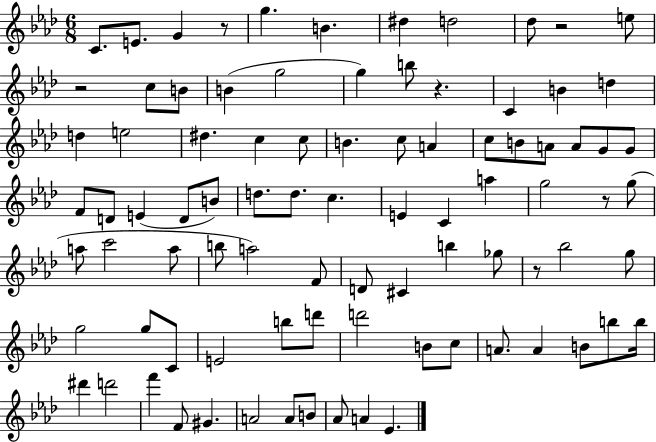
{
  \clef treble
  \numericTimeSignature
  \time 6/8
  \key aes \major
  c'8. e'8. g'4 r8 | g''4. b'4. | dis''4 d''2 | des''8 r2 e''8 | \break r2 c''8 b'8 | b'4( g''2 | g''4) b''8 r4. | c'4 b'4 d''4 | \break d''4 e''2 | dis''4. c''4 c''8 | b'4. c''8 a'4 | c''8 b'8 a'8 a'8 g'8 g'8 | \break f'8 d'8 e'4( d'8 b'8) | d''8. d''8. c''4. | e'4 c'4 a''4 | g''2 r8 g''8( | \break a''8 c'''2 a''8 | b''8 a''2) f'8 | d'8 cis'4 b''4 ges''8 | r8 bes''2 g''8 | \break g''2 g''8 c'8 | e'2 b''8 d'''8 | d'''2 b'8 c''8 | a'8. a'4 b'8 b''8 b''16 | \break dis'''4 d'''2 | f'''4 f'8 gis'4. | a'2 a'8 b'8 | aes'8 a'4 ees'4. | \break \bar "|."
}